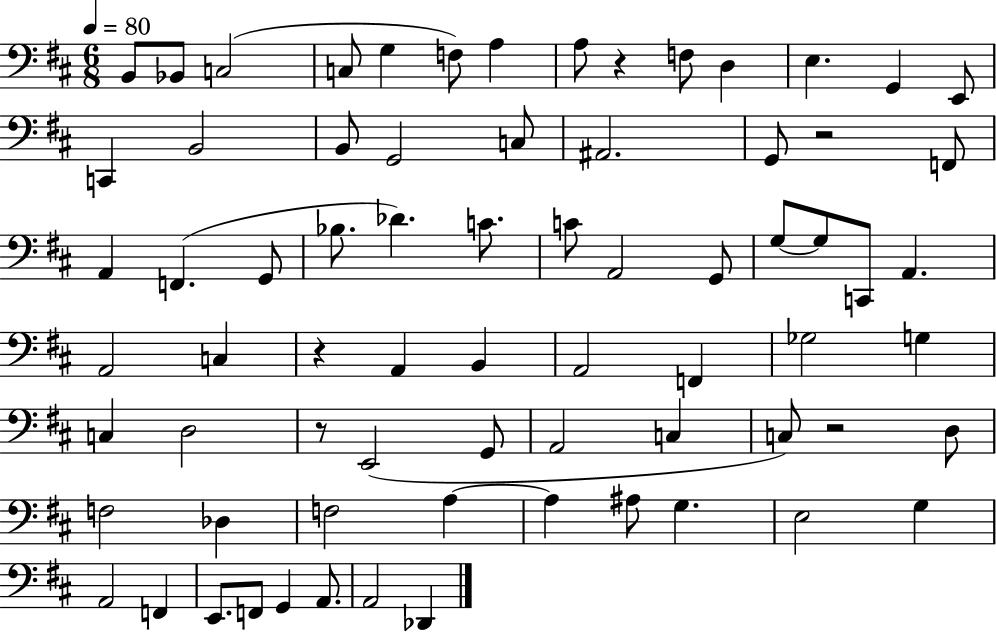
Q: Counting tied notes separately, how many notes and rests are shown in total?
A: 72